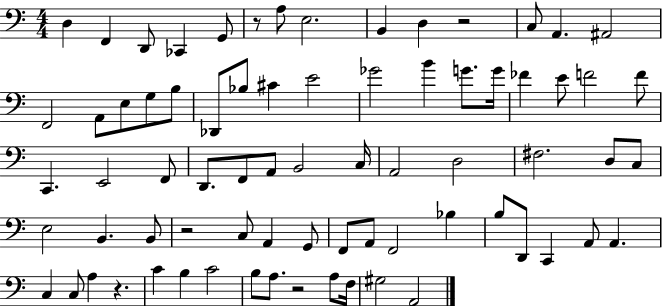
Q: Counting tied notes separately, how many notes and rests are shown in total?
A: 74